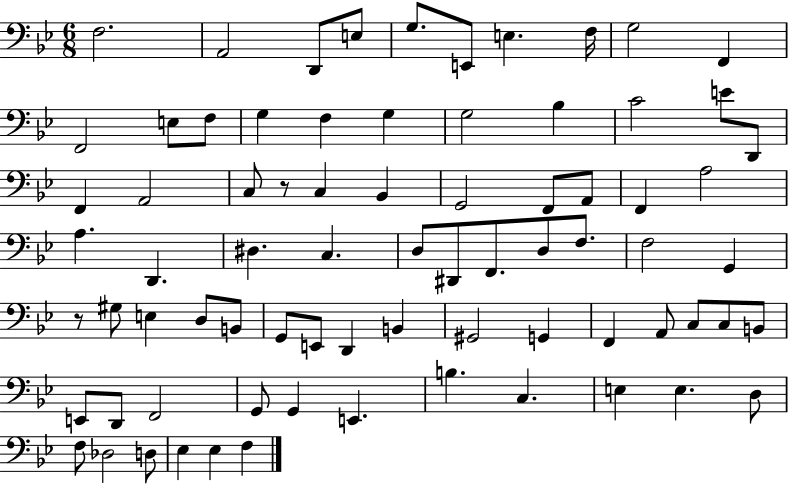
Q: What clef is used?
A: bass